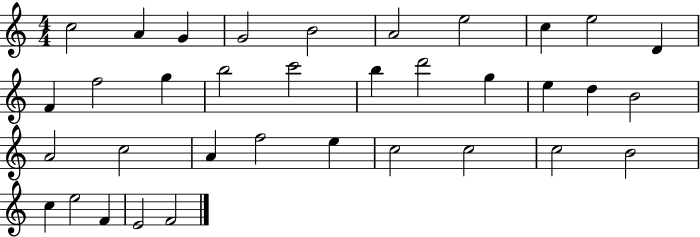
X:1
T:
M:4/4
L:1/8
K:C
c4 A2 G2 | G4 B4 | A4 e4 | c2 e4 D2 |
F2 f4 g2 | b4 c'4 | b2 d'4 g2 | e2 d2 B4 |
A4 c4 | A2 f4 e2 | c4 c4 | c4 B4 |
c2 e4 F2 | E4 F4 |]